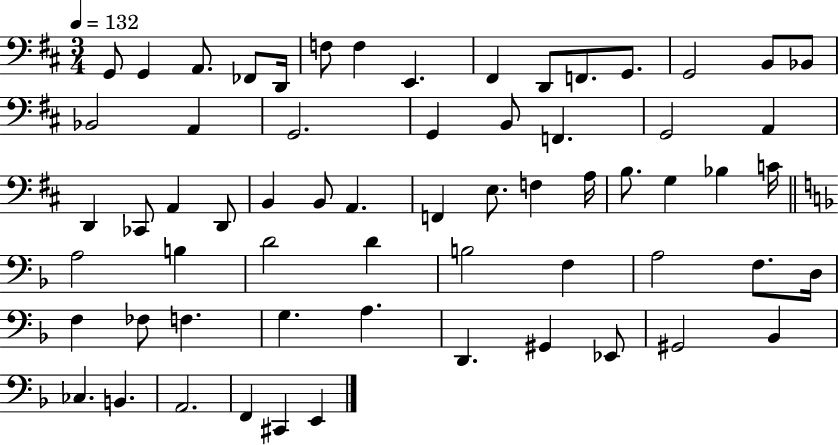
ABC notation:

X:1
T:
M:3/4
L:1/8
Q:1/4=132
K:D clef=bass
G,, G,,2 A,,3/2 _F,, D,,/2 | =F, =F,2 E,,3 | F,,2 D,, =F,,3/2 G,,3/2 | G,,4 B,, _B,, |
_B,,4 A,,2 | G,,6 | G,,2 B,, =F,,3 | G,,4 A,,2 |
D,,2 _C,, A,,2 D,, | B,,2 B,, A,,3 | =F,,2 E,3/2 =F,2 A,/2 | B,3/2 G,2 _B,2 =C/2 ||
K:Dm clef=bass
A,4 =B,2 | D4 D2 | =B,4 F,2 | A,4 F,3/2 D,/2 |
F,2 _F, =F,3 | G,3 A,3 | D,,3 ^G,,2 _E,, | ^G,,4 B,,2 |
_C,3 =B,,3 | A,,6 | F,,2 ^C,,2 E,,2 |]